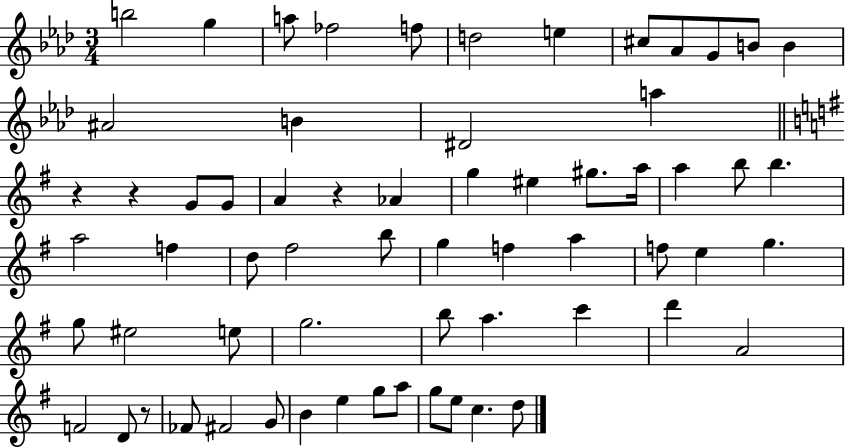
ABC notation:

X:1
T:
M:3/4
L:1/8
K:Ab
=b4 g2 | =a _f4 =f | =d4 =e2 | ^c A G =B =B2 |
^A4 =B2 | ^D4 =a2 ||
K:G
z2 z2 G G | A2 z2 _A2 | g2 ^e2 ^g3/2 a/2 | a2 b b3 |
a4 =f2 | d f4 b | g2 =f2 a2 | =f e2 g3 |
g ^e4 =e | g6 | b a3 c'2 | d'2 A4 |
=F4 D z | _F ^F4 G | B2 e2 g a | g e c3 d |]